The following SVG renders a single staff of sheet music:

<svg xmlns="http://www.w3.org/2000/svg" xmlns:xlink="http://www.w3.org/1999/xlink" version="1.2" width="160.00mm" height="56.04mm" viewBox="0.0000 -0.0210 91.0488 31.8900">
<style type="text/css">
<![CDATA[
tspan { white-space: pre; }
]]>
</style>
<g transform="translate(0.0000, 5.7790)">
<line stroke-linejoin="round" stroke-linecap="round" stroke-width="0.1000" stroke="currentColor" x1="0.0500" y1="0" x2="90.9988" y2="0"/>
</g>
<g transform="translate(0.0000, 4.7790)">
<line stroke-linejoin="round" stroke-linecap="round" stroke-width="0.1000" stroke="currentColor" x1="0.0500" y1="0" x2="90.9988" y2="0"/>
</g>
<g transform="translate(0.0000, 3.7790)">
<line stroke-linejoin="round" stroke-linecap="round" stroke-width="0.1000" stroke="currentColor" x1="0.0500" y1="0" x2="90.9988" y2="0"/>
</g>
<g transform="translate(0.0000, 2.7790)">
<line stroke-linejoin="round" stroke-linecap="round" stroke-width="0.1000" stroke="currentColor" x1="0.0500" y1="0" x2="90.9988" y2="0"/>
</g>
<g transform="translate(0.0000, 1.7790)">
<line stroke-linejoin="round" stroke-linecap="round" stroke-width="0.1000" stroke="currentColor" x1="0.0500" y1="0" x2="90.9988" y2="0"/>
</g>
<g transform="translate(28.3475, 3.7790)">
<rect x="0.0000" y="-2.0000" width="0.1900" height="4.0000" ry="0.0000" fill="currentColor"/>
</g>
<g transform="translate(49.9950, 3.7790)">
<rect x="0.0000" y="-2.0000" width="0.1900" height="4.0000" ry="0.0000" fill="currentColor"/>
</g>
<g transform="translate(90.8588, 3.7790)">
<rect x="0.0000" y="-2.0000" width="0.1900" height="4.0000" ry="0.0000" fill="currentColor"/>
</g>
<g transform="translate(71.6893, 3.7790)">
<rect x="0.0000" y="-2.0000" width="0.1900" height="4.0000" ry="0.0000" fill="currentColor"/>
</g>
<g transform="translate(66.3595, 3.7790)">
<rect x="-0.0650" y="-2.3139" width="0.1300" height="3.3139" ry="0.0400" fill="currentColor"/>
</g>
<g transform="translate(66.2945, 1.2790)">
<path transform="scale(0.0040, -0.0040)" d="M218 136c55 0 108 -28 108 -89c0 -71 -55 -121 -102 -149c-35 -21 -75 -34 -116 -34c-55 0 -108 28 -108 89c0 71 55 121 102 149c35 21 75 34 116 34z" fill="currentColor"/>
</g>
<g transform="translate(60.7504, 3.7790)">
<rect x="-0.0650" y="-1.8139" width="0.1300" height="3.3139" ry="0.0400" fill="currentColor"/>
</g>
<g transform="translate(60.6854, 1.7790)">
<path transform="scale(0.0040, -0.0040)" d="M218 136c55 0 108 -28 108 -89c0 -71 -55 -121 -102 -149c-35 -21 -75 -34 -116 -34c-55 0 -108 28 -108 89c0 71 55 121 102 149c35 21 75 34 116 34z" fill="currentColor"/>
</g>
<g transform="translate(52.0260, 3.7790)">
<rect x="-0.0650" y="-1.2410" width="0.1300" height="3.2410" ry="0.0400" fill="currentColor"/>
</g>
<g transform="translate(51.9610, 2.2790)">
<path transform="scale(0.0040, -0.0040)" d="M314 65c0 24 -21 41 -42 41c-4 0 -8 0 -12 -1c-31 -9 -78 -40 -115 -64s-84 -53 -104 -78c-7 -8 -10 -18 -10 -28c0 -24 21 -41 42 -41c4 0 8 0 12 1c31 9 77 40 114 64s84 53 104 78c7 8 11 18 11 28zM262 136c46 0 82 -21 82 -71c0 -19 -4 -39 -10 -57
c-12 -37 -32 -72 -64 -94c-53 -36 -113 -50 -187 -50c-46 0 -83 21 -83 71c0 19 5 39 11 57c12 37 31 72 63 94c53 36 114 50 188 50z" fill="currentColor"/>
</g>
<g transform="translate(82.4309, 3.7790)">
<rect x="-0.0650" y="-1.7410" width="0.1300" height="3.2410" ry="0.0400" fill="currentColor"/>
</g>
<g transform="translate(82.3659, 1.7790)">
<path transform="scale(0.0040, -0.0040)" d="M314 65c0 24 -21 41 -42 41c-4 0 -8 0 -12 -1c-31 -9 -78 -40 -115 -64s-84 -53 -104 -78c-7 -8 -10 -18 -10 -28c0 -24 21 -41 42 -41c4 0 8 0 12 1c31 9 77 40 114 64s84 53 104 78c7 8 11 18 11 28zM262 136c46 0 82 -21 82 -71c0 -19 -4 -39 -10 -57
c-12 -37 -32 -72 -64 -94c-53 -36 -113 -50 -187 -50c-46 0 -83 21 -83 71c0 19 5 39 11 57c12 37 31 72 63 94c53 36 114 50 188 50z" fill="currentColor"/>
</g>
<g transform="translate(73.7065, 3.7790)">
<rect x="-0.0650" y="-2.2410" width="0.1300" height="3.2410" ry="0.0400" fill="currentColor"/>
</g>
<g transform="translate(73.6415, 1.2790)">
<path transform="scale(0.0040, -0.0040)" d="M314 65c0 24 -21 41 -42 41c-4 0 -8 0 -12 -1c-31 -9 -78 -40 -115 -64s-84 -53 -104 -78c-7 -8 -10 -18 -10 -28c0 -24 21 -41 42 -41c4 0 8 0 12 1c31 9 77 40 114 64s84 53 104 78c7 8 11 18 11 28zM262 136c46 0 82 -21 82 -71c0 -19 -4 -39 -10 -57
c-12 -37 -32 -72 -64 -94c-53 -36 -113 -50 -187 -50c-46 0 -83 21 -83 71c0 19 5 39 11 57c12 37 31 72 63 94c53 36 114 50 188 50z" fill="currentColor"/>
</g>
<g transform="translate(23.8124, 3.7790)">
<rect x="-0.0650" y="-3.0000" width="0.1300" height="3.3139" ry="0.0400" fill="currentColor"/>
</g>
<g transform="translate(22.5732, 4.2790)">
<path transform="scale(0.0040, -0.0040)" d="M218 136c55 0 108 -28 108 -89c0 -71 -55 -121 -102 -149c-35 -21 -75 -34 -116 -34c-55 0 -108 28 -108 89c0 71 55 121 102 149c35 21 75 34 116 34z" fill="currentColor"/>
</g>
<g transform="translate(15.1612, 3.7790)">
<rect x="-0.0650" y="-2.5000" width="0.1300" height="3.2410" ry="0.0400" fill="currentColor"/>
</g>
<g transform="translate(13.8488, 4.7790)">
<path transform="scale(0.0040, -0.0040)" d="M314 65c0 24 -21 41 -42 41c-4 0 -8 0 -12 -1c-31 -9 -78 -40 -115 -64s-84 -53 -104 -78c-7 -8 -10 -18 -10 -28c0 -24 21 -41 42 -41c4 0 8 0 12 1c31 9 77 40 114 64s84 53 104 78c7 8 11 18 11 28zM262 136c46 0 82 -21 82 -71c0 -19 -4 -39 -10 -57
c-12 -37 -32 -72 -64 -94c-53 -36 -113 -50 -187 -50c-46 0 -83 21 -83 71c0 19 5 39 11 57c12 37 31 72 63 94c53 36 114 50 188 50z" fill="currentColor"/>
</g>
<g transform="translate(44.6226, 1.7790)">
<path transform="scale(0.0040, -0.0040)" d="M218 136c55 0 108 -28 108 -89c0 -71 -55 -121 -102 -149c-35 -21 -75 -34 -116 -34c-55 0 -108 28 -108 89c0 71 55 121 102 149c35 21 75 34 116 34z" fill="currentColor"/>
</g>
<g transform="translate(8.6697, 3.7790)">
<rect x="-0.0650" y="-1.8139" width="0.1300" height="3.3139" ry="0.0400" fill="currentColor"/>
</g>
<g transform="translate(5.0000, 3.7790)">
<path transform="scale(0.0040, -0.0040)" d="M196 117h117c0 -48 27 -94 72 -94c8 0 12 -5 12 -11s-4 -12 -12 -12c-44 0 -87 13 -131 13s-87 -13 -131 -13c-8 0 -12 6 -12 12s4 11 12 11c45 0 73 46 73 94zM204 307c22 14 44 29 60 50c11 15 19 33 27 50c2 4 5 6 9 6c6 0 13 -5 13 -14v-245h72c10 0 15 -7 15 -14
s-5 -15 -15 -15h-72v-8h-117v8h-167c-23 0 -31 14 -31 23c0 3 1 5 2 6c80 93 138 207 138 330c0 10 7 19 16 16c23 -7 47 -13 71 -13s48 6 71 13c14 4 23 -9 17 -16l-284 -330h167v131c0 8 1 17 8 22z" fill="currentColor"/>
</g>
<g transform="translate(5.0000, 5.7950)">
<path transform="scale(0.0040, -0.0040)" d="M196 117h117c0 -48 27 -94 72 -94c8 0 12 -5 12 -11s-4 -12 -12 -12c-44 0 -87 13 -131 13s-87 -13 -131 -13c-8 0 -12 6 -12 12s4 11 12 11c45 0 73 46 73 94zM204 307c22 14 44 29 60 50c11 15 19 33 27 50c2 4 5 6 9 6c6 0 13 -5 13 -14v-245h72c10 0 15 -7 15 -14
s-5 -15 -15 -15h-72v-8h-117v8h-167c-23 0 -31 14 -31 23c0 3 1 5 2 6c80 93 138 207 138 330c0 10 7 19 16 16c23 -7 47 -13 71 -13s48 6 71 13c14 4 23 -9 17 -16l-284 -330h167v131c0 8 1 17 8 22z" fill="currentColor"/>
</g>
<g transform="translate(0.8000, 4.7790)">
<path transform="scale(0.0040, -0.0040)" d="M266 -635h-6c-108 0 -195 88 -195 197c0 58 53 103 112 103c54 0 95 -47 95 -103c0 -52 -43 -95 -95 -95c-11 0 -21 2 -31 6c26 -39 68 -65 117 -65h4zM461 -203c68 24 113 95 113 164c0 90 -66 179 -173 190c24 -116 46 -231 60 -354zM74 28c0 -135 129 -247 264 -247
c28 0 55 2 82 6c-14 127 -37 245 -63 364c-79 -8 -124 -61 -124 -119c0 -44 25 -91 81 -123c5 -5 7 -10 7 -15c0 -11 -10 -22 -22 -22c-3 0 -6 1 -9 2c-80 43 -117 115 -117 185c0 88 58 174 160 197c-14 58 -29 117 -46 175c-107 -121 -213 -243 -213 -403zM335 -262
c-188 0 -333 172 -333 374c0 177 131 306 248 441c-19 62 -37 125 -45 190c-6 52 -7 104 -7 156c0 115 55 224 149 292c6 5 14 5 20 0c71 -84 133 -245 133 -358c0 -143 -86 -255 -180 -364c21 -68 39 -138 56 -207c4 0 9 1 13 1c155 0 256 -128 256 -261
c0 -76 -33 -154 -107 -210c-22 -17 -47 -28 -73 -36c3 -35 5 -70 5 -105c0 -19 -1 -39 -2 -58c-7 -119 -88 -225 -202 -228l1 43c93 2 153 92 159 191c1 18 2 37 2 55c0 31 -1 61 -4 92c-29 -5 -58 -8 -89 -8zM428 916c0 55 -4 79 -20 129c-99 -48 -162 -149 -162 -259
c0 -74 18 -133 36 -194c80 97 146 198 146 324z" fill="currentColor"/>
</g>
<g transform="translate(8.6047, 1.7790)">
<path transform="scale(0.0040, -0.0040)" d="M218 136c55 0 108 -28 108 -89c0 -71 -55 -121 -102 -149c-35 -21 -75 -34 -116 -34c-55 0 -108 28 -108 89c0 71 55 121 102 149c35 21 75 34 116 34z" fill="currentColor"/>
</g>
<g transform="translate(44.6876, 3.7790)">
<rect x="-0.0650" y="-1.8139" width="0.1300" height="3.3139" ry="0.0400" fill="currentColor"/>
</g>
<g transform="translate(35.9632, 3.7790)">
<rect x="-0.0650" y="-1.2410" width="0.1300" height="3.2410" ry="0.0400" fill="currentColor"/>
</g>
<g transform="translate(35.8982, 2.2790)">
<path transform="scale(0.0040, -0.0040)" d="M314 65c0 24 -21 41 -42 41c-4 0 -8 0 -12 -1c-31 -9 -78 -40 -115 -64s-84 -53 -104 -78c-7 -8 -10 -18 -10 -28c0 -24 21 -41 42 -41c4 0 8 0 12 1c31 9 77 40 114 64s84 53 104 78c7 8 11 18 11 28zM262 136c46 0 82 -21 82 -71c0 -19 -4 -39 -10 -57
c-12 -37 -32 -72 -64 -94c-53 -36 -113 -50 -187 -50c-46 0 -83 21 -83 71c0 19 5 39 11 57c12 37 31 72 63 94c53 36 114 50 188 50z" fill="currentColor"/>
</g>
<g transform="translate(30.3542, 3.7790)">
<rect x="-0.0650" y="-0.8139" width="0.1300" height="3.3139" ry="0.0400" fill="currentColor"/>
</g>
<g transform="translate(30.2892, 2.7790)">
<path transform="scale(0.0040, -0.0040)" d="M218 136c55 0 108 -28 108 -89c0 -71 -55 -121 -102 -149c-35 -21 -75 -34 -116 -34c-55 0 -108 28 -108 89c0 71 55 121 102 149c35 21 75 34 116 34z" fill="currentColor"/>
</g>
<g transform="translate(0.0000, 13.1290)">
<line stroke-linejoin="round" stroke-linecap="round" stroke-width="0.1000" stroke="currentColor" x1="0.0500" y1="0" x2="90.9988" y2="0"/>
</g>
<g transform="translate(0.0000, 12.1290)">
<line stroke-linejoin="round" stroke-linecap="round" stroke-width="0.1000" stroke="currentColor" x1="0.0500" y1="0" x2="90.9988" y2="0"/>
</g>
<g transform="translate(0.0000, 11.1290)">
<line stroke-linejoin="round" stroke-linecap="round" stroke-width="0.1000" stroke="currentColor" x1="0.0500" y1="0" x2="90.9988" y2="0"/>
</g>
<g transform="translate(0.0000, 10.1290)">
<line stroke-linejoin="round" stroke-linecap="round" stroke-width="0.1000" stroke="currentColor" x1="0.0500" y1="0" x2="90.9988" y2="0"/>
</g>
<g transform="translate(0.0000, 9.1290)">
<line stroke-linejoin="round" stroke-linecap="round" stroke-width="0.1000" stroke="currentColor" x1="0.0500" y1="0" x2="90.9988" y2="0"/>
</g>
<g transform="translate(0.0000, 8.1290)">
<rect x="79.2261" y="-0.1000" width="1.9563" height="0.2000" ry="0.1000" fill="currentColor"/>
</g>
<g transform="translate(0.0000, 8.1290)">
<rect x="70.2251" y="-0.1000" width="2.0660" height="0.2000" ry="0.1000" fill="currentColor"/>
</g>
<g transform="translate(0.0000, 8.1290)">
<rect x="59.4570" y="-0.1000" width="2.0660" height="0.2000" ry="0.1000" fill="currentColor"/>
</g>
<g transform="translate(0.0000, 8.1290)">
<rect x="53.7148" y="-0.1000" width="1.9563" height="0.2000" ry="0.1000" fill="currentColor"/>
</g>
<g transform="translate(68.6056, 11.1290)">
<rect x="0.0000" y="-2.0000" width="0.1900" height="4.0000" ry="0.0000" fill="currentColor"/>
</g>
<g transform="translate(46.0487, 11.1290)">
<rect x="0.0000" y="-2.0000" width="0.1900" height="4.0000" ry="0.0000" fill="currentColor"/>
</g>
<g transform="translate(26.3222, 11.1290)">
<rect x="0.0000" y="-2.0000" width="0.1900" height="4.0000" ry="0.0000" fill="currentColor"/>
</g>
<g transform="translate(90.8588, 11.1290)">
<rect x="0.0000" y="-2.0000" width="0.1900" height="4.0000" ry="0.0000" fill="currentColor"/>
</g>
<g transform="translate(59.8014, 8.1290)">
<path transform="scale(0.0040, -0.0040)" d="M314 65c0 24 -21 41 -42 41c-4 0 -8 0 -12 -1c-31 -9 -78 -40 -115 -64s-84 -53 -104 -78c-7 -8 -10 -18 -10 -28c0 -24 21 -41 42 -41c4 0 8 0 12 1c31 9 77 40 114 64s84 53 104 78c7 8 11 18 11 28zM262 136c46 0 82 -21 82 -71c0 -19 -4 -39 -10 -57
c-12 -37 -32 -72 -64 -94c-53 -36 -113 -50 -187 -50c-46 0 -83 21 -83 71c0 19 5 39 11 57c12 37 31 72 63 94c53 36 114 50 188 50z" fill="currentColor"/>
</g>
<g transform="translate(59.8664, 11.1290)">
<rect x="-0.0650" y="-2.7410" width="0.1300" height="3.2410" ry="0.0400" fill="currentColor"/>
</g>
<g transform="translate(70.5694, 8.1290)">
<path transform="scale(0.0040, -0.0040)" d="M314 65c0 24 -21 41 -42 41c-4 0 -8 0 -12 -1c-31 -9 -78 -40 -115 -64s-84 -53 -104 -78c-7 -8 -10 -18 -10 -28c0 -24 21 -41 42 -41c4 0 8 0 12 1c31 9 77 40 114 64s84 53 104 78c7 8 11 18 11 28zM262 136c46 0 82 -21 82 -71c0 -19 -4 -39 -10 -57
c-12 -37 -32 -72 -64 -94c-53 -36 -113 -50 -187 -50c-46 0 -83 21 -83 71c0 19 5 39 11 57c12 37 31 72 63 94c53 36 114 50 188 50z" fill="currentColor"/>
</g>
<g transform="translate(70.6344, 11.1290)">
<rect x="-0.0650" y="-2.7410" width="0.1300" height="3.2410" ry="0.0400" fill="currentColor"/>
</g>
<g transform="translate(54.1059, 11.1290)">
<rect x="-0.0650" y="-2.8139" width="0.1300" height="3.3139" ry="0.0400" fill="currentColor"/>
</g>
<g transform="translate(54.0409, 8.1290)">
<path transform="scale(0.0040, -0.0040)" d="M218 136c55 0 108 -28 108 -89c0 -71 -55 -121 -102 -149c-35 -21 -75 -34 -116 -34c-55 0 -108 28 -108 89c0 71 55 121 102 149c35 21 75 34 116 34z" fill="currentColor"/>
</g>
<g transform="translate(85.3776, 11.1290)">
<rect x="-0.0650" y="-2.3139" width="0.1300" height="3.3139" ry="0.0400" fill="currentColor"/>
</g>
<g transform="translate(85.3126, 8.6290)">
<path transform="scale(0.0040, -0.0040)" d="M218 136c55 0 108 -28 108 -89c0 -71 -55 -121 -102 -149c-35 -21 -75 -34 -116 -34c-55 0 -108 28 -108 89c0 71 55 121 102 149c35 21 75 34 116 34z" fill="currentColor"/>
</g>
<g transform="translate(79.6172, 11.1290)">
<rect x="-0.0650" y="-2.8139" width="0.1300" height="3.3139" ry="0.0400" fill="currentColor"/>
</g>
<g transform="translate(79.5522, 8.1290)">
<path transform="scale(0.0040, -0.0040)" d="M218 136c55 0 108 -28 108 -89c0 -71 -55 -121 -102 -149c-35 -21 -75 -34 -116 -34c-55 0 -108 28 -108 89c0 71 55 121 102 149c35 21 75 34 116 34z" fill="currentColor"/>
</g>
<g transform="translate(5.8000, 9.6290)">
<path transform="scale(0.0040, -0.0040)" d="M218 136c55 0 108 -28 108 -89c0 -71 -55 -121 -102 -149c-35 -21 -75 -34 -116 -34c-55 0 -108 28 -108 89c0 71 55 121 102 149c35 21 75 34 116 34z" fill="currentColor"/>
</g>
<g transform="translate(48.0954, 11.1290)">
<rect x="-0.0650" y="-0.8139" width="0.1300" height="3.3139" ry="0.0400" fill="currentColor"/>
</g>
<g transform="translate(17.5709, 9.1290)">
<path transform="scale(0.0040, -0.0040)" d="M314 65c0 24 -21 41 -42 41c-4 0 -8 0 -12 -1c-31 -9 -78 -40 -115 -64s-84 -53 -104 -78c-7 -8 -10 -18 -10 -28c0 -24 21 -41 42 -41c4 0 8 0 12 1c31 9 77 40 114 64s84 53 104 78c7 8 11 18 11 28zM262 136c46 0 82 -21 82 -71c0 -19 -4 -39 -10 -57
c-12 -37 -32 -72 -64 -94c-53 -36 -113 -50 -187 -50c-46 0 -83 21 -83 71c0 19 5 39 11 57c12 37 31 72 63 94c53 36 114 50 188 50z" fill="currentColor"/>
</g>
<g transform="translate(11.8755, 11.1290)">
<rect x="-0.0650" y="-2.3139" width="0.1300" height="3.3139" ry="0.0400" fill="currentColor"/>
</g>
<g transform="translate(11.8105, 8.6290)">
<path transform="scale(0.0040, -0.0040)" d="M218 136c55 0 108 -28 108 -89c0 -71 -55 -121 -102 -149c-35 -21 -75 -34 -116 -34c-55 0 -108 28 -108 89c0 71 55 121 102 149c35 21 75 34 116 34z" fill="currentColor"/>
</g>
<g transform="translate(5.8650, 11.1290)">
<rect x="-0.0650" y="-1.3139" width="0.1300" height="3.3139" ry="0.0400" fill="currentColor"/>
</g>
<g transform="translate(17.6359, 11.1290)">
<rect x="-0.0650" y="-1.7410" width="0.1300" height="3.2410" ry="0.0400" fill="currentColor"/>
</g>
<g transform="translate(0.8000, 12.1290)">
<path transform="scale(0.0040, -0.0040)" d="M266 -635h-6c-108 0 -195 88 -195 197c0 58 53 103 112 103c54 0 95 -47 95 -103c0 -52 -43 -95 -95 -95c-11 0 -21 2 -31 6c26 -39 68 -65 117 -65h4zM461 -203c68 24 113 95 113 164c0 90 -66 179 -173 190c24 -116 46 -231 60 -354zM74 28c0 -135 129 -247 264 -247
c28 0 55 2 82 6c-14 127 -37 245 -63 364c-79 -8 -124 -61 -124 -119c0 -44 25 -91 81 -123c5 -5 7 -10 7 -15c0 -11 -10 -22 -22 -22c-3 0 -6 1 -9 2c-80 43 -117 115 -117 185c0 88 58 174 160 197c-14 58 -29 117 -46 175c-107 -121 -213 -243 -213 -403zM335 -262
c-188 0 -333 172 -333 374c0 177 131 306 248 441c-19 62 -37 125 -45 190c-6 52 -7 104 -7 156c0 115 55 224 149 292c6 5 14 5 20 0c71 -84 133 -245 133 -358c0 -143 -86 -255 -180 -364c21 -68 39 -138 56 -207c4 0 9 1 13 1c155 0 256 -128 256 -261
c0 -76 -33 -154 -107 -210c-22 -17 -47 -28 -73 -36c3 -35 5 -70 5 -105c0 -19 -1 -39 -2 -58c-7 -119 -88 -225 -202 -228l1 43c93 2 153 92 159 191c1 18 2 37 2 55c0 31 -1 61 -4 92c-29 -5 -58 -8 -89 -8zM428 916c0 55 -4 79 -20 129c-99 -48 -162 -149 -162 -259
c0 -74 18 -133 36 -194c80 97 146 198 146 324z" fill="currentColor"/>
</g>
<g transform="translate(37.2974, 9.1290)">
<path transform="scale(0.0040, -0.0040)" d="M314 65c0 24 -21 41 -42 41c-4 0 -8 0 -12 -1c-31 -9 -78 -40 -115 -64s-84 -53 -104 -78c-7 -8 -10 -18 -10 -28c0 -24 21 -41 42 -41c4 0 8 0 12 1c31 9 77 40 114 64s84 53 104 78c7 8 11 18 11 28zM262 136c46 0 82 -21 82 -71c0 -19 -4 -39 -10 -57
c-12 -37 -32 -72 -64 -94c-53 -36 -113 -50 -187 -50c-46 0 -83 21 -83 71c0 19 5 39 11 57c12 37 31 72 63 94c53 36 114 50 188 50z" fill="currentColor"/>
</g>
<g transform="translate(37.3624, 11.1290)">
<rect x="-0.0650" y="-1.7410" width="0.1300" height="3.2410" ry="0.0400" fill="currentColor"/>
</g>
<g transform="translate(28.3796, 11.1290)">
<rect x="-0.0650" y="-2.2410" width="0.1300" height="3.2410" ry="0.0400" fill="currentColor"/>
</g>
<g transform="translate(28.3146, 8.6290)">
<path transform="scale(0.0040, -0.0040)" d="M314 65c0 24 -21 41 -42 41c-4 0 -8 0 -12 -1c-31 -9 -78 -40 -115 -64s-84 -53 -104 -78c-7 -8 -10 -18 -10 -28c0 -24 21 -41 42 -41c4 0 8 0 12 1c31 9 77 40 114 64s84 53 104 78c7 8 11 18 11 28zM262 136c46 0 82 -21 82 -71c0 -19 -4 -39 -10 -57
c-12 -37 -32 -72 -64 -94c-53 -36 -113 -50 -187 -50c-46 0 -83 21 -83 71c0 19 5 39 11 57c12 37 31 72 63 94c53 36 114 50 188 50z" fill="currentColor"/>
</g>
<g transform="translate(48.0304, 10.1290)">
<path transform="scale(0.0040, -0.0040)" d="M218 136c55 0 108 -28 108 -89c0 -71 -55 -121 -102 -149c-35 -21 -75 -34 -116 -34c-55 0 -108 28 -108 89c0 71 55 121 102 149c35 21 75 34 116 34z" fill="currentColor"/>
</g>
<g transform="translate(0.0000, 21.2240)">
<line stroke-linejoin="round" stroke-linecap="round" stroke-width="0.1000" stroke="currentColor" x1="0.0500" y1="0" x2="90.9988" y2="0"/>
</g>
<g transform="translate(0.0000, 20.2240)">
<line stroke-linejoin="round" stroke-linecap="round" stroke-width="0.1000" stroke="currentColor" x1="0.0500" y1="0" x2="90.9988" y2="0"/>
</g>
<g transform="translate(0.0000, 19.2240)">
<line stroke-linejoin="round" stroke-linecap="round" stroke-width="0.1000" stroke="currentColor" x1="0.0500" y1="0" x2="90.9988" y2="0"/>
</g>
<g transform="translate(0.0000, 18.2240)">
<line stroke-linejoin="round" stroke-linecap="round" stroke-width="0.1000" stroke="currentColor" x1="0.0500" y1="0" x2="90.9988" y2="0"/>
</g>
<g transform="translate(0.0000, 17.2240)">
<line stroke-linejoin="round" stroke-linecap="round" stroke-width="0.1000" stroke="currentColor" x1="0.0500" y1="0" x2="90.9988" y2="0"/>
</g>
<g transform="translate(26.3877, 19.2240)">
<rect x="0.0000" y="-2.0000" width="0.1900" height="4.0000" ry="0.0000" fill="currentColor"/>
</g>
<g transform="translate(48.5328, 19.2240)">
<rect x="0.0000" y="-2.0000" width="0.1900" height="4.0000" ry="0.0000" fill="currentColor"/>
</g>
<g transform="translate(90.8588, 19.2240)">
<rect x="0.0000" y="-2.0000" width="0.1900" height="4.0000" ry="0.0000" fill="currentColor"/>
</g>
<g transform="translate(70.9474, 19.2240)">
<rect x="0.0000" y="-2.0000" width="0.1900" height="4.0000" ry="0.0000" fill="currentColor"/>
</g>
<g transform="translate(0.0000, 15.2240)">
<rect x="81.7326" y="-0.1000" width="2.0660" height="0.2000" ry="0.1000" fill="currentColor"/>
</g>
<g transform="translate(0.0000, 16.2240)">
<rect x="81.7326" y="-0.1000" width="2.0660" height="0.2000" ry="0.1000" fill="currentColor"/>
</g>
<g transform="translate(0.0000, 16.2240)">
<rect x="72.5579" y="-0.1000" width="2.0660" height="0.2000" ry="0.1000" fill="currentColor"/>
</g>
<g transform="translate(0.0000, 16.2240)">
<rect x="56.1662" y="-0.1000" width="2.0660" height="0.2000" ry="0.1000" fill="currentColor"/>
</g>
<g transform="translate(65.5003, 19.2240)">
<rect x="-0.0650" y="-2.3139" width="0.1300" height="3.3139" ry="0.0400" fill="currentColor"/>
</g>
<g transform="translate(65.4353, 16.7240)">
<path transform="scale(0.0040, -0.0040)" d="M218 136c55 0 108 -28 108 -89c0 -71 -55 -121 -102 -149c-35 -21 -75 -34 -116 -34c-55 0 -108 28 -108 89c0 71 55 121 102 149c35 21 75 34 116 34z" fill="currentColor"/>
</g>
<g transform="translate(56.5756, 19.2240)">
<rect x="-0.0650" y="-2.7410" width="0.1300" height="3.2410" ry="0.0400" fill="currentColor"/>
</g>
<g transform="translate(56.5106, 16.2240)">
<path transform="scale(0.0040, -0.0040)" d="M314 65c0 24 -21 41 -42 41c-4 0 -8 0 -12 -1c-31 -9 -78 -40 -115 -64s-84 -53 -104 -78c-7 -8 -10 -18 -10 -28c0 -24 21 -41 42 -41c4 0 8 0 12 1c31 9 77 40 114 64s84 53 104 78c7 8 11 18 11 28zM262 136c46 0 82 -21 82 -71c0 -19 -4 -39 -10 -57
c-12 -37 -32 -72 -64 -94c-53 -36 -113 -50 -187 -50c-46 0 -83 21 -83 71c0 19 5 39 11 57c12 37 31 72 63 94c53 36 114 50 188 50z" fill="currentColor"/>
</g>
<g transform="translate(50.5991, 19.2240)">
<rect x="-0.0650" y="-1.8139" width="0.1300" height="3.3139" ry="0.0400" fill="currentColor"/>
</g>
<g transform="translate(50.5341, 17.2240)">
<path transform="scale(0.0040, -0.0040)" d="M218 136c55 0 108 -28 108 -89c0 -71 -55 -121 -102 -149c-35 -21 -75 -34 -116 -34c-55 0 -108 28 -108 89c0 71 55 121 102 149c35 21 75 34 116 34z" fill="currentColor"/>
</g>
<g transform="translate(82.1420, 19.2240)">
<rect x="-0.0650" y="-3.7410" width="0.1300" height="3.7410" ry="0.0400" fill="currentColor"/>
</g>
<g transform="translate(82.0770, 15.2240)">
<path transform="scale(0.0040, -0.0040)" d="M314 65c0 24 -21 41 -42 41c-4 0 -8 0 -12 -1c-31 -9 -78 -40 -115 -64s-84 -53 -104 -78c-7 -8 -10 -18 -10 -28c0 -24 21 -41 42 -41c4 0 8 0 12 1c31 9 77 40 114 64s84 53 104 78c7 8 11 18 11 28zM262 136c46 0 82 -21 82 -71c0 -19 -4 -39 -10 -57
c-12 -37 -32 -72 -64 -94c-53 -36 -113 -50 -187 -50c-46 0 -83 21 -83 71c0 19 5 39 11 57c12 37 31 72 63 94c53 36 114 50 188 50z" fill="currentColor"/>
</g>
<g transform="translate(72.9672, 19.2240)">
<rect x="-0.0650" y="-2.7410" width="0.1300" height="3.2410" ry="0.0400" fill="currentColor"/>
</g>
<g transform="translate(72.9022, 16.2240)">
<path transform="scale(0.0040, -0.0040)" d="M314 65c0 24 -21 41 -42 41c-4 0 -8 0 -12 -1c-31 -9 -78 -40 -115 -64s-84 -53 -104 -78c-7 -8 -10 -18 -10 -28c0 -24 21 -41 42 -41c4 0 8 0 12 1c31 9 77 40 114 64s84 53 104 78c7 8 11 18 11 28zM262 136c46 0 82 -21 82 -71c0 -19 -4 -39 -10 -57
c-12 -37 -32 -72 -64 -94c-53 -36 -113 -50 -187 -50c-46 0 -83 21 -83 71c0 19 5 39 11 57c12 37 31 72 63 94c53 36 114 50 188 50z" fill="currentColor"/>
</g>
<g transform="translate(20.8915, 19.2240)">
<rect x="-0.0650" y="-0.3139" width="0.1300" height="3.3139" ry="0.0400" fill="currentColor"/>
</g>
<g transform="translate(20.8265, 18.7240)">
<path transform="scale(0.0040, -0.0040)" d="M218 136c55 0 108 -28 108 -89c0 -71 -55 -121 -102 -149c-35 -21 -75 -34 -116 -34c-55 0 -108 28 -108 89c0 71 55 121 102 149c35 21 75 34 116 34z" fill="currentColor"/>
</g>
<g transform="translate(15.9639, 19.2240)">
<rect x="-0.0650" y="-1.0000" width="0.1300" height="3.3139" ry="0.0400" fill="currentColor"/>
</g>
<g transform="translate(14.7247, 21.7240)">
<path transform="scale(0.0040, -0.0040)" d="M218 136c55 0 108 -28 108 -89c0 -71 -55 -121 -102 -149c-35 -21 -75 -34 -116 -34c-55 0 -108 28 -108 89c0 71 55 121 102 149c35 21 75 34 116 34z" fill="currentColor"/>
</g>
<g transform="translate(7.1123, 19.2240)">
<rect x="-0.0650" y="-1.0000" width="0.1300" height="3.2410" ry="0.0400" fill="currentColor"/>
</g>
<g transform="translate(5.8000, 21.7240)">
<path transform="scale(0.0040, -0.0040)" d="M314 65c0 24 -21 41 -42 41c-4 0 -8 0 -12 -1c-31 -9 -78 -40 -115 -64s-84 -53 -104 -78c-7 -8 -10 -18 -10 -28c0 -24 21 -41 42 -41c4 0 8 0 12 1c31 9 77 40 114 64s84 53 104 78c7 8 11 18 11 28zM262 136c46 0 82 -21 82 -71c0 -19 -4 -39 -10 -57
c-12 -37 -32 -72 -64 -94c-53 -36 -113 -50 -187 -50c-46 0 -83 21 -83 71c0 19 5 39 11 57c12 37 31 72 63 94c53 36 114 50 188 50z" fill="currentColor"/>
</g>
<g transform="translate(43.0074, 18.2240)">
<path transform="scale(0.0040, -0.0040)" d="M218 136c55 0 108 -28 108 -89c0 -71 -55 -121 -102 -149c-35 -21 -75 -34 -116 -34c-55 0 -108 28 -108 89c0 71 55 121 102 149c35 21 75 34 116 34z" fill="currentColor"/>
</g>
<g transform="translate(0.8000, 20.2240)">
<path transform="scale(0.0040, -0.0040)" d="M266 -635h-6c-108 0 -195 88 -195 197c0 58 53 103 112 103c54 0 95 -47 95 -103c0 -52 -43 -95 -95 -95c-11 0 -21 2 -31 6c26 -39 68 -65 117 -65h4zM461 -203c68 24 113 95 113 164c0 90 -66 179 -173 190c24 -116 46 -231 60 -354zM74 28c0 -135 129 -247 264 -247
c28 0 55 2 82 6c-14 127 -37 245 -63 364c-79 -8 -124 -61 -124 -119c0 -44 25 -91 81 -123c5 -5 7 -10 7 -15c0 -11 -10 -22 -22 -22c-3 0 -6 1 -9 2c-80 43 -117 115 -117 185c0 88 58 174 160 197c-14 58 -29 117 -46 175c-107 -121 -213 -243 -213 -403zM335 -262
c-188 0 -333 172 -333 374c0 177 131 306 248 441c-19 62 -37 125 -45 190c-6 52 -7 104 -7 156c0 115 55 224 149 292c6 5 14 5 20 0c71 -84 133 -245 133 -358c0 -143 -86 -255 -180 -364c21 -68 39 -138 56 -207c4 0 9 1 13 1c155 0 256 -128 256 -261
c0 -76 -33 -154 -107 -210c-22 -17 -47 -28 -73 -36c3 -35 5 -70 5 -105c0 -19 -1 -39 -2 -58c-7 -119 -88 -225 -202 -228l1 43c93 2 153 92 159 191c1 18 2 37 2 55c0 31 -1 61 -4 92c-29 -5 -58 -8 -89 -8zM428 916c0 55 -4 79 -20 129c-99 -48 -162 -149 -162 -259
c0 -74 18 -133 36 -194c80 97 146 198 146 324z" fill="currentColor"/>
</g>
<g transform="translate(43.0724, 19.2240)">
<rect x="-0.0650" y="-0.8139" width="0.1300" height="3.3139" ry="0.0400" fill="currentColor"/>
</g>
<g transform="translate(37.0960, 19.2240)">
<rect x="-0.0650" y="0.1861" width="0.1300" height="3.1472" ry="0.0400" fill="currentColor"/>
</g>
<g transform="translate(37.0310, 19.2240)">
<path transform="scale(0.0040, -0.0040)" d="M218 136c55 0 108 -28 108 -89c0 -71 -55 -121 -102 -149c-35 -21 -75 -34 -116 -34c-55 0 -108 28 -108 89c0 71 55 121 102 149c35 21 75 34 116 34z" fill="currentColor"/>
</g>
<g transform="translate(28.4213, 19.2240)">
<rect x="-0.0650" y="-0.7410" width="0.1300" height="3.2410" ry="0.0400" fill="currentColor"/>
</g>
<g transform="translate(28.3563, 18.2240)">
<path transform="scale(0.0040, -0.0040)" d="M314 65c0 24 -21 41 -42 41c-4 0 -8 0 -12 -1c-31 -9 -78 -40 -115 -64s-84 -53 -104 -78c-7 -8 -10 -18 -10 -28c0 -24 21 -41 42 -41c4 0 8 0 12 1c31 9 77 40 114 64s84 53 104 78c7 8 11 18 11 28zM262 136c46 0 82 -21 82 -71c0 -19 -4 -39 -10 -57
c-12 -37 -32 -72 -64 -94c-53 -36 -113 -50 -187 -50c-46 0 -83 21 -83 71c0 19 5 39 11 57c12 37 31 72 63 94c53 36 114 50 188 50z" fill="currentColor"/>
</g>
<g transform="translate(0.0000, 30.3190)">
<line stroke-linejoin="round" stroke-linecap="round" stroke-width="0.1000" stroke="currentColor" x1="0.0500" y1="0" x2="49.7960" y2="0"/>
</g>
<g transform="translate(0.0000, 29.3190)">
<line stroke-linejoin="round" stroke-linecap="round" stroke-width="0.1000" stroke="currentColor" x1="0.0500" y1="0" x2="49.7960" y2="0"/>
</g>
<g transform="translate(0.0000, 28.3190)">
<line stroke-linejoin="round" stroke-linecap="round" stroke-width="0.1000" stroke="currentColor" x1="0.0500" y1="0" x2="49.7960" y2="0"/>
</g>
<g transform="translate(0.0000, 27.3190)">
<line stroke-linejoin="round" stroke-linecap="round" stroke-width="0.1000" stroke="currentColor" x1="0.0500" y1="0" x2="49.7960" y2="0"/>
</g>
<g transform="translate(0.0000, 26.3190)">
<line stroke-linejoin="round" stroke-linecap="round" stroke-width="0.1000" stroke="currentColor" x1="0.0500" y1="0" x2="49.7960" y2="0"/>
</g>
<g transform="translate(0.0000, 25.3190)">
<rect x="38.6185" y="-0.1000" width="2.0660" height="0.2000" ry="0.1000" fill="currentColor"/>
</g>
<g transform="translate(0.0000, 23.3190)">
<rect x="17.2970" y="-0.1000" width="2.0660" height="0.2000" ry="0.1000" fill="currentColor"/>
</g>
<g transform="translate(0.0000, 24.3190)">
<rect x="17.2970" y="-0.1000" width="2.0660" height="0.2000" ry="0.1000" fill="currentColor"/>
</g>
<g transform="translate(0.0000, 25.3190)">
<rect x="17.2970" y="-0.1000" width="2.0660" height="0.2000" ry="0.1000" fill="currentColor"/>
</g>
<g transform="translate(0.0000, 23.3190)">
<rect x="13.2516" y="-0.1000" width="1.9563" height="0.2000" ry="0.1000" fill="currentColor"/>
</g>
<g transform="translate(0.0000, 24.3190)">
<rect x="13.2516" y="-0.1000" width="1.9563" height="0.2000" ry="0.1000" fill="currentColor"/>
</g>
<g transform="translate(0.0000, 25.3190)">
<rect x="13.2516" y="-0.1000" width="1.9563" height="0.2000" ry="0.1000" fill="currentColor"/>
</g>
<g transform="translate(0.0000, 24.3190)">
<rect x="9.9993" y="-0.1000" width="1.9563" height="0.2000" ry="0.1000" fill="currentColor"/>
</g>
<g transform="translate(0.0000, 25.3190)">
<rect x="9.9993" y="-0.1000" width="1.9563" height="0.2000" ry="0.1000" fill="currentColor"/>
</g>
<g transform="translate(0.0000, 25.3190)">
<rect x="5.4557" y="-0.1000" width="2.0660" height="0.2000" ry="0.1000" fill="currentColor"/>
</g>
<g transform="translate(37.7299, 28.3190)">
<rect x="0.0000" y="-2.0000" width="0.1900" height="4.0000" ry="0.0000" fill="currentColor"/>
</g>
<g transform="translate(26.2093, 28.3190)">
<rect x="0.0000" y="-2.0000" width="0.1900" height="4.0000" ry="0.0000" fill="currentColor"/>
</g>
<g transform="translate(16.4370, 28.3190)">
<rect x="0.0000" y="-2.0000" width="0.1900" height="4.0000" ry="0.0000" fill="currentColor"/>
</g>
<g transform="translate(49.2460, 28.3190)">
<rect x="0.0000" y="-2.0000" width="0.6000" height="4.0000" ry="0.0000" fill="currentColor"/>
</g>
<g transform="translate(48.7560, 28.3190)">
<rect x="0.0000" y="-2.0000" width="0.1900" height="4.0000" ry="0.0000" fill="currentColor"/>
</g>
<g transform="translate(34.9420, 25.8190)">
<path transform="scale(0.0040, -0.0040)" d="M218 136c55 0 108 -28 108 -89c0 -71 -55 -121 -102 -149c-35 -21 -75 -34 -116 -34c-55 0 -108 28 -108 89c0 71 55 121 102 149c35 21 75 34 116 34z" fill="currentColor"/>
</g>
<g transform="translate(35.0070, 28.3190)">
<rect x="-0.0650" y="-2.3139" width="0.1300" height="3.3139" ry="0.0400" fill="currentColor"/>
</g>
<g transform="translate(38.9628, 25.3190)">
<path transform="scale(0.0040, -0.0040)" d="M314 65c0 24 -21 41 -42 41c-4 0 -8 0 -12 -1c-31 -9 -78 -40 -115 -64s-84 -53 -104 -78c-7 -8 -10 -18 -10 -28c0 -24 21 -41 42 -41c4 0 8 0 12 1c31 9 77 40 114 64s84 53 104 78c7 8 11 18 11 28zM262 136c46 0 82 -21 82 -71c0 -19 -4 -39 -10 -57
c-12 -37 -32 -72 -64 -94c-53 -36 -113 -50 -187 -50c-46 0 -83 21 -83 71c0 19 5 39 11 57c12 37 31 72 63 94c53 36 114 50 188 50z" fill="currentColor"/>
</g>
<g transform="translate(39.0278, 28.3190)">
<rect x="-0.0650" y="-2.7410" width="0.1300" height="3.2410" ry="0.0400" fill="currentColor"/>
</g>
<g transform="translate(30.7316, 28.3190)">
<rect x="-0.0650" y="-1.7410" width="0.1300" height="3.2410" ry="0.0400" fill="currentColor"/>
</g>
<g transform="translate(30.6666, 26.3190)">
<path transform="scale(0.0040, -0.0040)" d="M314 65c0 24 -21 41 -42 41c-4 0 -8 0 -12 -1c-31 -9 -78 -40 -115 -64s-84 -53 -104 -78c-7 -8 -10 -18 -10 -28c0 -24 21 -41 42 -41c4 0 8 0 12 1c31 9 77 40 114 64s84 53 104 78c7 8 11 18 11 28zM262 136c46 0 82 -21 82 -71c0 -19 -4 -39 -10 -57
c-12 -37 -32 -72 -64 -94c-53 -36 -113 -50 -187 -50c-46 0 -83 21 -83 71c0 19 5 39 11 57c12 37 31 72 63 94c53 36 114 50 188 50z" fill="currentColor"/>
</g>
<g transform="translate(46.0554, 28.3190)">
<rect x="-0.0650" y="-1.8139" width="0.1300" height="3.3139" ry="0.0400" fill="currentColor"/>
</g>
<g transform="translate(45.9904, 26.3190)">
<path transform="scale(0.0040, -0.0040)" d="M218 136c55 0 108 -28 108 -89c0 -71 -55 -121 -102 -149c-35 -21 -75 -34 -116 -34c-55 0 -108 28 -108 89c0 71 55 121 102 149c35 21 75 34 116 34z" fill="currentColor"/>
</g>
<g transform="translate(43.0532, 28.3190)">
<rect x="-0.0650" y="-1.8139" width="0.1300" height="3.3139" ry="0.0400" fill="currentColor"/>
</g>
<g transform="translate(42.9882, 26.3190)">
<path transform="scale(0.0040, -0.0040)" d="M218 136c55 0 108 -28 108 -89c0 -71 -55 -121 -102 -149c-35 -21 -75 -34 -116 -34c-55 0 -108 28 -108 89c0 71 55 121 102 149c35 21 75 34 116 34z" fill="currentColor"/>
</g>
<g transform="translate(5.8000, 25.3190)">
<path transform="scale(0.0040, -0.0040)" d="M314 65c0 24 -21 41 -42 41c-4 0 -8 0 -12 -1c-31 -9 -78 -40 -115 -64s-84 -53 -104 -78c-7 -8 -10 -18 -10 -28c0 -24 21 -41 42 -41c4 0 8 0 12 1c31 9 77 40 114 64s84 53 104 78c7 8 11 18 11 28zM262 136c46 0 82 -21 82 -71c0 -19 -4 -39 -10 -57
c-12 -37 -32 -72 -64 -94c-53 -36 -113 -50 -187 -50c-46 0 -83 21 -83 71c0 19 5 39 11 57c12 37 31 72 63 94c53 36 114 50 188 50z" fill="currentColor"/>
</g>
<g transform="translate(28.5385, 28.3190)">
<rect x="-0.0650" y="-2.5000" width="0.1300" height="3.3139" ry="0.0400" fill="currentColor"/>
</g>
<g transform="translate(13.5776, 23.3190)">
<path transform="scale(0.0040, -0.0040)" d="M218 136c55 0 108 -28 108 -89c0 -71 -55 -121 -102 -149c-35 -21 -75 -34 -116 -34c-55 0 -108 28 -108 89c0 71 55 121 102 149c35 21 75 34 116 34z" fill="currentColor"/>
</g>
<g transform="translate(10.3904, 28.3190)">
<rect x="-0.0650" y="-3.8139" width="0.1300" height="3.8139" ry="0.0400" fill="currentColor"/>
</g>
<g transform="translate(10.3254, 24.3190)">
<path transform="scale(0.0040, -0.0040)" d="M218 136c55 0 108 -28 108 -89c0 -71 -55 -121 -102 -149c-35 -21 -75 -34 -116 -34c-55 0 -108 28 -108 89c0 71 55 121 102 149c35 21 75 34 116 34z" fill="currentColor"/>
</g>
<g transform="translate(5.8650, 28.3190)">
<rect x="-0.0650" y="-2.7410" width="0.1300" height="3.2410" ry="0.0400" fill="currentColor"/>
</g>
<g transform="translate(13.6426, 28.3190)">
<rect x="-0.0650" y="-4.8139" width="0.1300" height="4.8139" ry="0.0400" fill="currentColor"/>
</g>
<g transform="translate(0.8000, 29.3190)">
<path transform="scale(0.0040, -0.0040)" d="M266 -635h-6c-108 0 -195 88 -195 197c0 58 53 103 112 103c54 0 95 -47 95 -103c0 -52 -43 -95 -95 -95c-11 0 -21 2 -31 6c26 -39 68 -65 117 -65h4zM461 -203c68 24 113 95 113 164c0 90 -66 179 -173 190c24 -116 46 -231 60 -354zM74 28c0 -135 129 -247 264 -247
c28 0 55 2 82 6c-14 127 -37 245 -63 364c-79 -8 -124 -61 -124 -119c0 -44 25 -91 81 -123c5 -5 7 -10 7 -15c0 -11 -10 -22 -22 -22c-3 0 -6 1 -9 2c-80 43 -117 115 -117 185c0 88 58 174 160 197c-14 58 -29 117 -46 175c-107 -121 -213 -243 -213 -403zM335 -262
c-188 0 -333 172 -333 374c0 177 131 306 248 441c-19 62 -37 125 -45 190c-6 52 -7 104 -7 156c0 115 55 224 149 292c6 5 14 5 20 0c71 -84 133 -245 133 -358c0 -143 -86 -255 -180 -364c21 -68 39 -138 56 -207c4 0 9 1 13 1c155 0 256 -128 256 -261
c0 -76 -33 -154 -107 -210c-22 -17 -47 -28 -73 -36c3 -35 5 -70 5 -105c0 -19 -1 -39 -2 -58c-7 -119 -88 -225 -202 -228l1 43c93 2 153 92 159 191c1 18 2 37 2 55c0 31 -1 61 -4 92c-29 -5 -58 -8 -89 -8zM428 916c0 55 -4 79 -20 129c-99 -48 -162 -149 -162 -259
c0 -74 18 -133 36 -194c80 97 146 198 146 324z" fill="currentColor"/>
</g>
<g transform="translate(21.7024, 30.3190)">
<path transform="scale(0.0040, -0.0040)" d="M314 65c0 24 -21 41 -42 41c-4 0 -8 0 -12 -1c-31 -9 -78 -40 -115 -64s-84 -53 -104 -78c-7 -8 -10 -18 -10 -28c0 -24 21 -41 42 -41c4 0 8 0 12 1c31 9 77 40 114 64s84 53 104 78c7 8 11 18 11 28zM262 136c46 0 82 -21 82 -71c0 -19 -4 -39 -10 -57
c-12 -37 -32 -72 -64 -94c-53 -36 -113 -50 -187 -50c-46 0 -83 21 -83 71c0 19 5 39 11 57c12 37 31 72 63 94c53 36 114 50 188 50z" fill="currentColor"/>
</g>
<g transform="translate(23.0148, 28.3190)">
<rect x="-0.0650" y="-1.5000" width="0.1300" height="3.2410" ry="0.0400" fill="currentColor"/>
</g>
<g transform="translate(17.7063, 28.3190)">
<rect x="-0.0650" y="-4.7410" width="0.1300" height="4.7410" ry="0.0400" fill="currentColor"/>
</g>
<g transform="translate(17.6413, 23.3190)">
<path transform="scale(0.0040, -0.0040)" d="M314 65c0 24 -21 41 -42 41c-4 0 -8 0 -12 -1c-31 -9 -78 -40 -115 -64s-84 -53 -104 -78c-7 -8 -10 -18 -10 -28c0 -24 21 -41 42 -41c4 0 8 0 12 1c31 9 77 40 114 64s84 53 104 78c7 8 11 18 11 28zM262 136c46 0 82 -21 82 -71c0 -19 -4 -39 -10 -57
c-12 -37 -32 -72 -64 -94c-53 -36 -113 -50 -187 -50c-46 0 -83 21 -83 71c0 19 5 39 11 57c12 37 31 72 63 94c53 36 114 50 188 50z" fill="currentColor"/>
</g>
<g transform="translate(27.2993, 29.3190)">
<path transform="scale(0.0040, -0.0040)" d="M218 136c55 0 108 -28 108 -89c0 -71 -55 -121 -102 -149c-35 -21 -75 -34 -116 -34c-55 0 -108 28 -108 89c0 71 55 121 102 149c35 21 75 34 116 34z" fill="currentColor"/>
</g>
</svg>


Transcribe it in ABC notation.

X:1
T:
M:4/4
L:1/8
K:C
f2 G4 A2 | d2 e4 f2 | e4 f2 g2 | g4 f4 |
e2 g2 f4 | g4 f4 | d2 a2 a4 | a4 a2 g2 |
D4 D2 c2 | d4 B2 d2 | f2 a4 g2 | a4 c'4 |
a4 c'2 e'2 | e'4 E4 | G2 f4 g2 | a4 f2 f2 |]